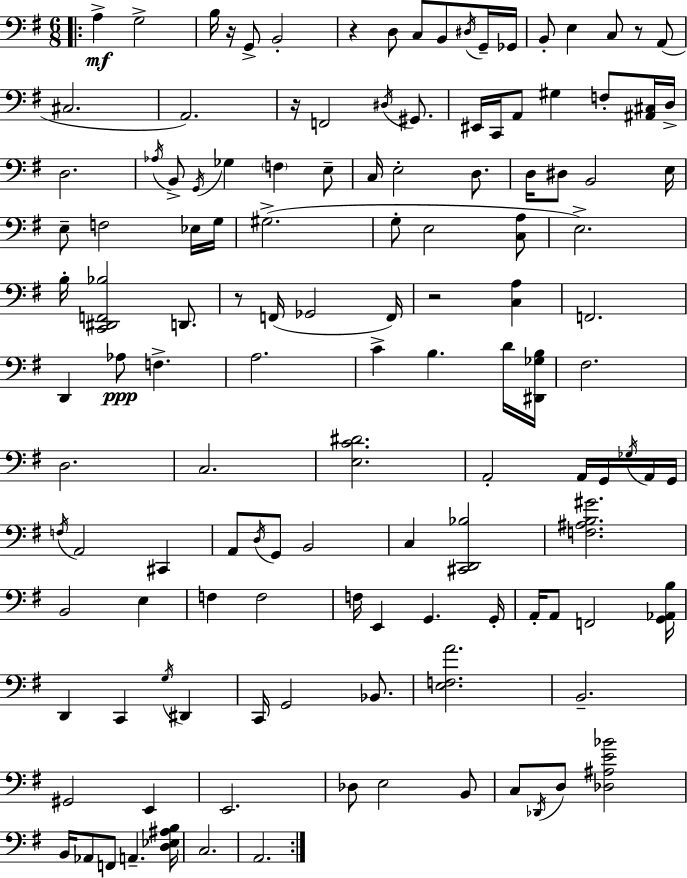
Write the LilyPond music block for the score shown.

{
  \clef bass
  \numericTimeSignature
  \time 6/8
  \key e \minor
  \repeat volta 2 { \bar ".|:" a4->\mf g2-> | b16 r16 g,8-> b,2-. | r4 d8 c8 b,8 \acciaccatura { dis16 } g,16-- ges,16 | b,8-. e4 c8 r8 a,8( | \break cis2. | a,2.) | r16 f,2 \acciaccatura { dis16 } gis,8. | eis,16 c,16 a,8 gis4 f8-. <ais, cis>16 d16-> | \break d2. | \acciaccatura { aes16 } b,8-> \acciaccatura { g,16 } ges4 \parenthesize f4 e8-- | c16 e2-. d8. | d16 dis8 b,2 e16 | \break e8-- f2 ees16 g16 | gis2.->( | g8-. e2 <c a>8 | e2.->) | \break b16-. <c, dis, f, bes>2 d,8. | r8 f,16( ges,2 f,16) | r2 <c a>4 | f,2. | \break d,4 aes8\ppp f4.-> | a2. | c'4-> b4. d'16 <dis, ges b>16 | fis2. | \break d2. | c2. | <e c' dis'>2. | a,2-. a,16 g,16 \acciaccatura { ges16 } a,16 g,16 | \break \acciaccatura { f16 } a,2 cis,4 | a,8 \acciaccatura { d16 } g,8 b,2 | c4 <cis, d, bes>2 | <f ais b gis'>2. | \break b,2 e4 | f4 f2 | f16 e,4 g,4. g,16-. | a,16-. a,8 f,2 <g, aes, b>16 | \break d,4 c,4 \acciaccatura { g16 } dis,4 | c,16 g,2 bes,8. | <e f a'>2. | b,2.-- | \break gis,2 e,4 | e,2. | des8 e2 b,8 | c8 \acciaccatura { des,16 } d8 <des ais e' bes'>2 | \break b,16 aes,8 f,8 a,4.-- <d ees ais b>16 | c2. | a,2. | }
}